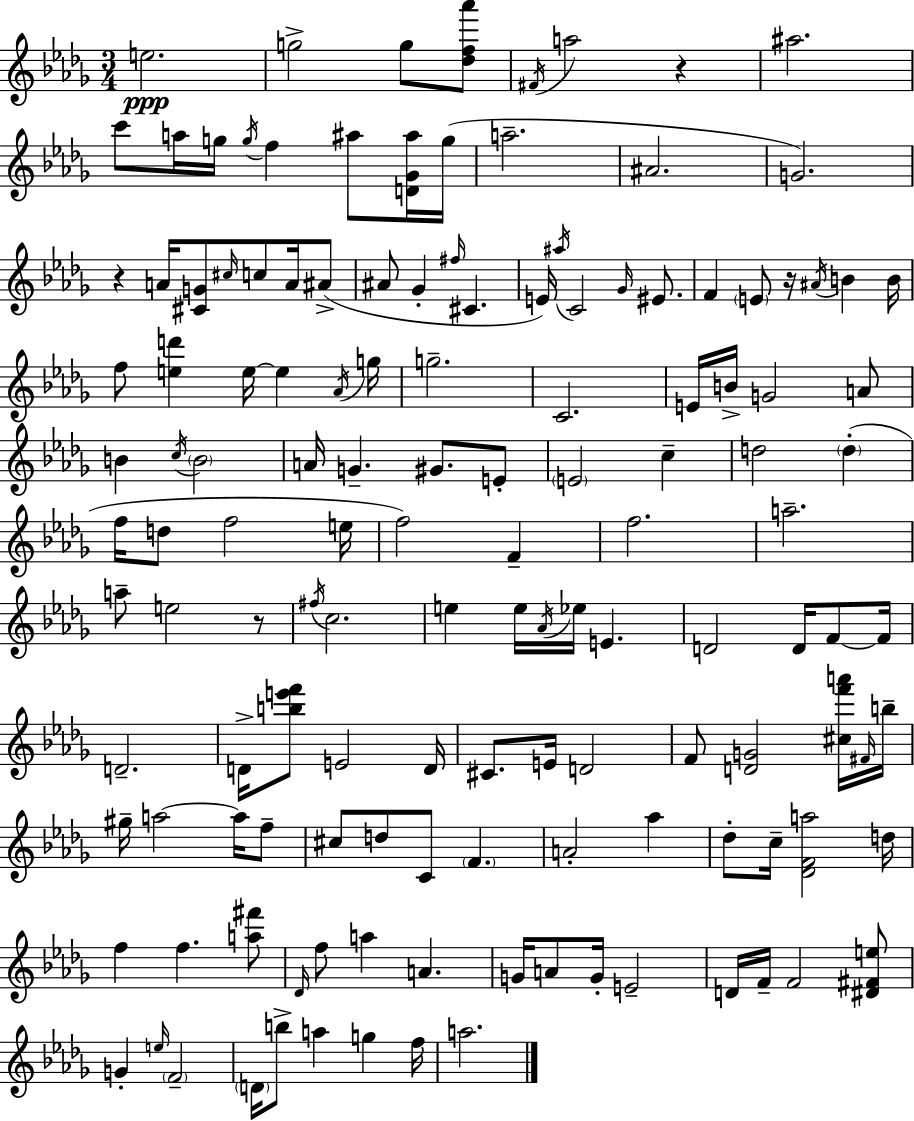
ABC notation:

X:1
T:
M:3/4
L:1/8
K:Bbm
!ppp!=e6 | !accent!=g4 =g [dfa'] | {/^F/2} =a4 z2 | ^a6 |
c' =a/2 =g/2 {/=g/2} f2 ^a [=D_G^a]/2 (=g/2 | !tenuto!=a6 | ^A6 | =G6) |
z2 =A/2 [^C=G] {^c/2} =c =A/2 (!accent!^A | ^A .G2 {^f/2} ^C3 | =E/2) {/^a/2} C4 {G/2} ^E3/2 | F2 =E z/2 {/^A/2} =B2 =B/2 |
f [=e=d']2 =e/2- =e2 {/A/2} =g/2 | !tenuto!=g6 | C6 | =E/2 !accent!=B/2 =G4 =A |
=B2 {/c/2} =B4 | =A/2 !tenuto!=G3 ^G3/2 .=E | =E4 !tenuto!c2 | =d4 (.=d2 |
f/2 =d f4 =e/2 | f4) !tenuto!F2 | f6 | !tenuto!=a6 |
!tenuto!=a =e4 z | {/^f/2} c6 | =e2 =e/2 {/A/2} _e/2 =E3 | =D4 =D/2 F- F/2 |
!tenuto!=D6 | !accent!=D/2 [=b=e'f'] =E4 =D/2 | ^C3/2 =E/2 =D4 | F [=D=G]4 [^cf'=a']/2 {^F/2} !tenuto!=b/2 |
!tenuto!^g/2 =a4- =a/2 !tenuto!f | ^c =d =C F3 | .=A4 _a2 | .d !tenuto!c/2 [DF=a]4 =d/2 |
f2 f3 [=a^f'] | {D/2} f =a2 =A3 | =G/2 =A .=G/2 !tenuto!=E4 | =D/2 !tenuto!F/2 F4 [^D^F=e] |
.=G2 {=e/2} !tenuto!F4 | =D/2 !accent!=b =a2 =g2 f/2 | =a6 |]